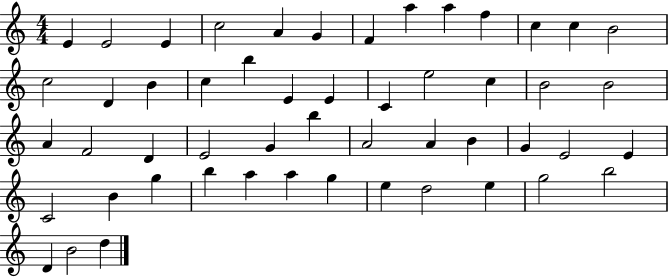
E4/q E4/h E4/q C5/h A4/q G4/q F4/q A5/q A5/q F5/q C5/q C5/q B4/h C5/h D4/q B4/q C5/q B5/q E4/q E4/q C4/q E5/h C5/q B4/h B4/h A4/q F4/h D4/q E4/h G4/q B5/q A4/h A4/q B4/q G4/q E4/h E4/q C4/h B4/q G5/q B5/q A5/q A5/q G5/q E5/q D5/h E5/q G5/h B5/h D4/q B4/h D5/q